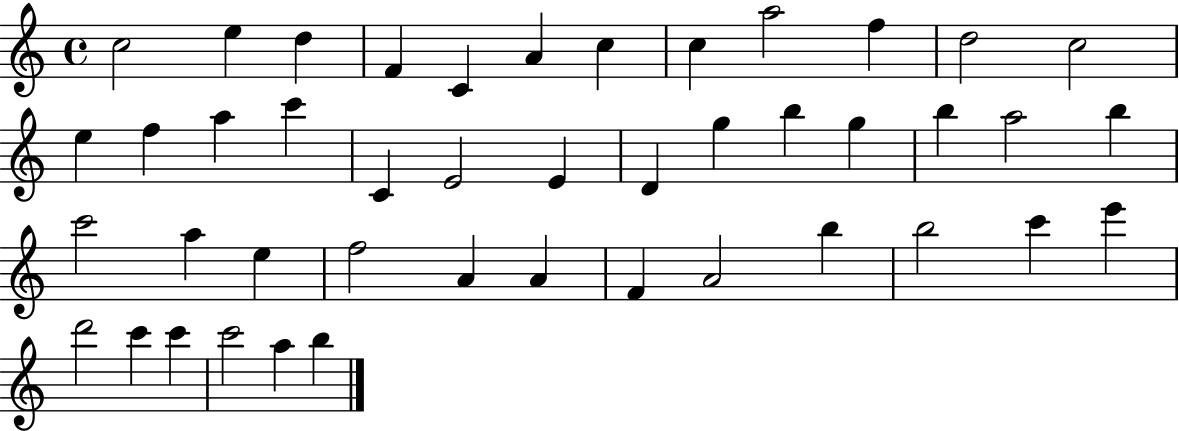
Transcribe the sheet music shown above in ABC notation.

X:1
T:
M:C
L:1/8
K:C
c4 e2 d2 | F2 C2 A2 c2 | c2 a4 f2 | d4 c4 |
e2 f2 a2 c'2 | C2 E4 E2 | D2 g2 b2 g2 | b2 a4 b2 |
c'4 a2 e2 | f4 A2 A2 | F2 A4 b2 | b4 c'2 e'2 |
d'4 c'2 c'2 | c'4 a2 b2 |]